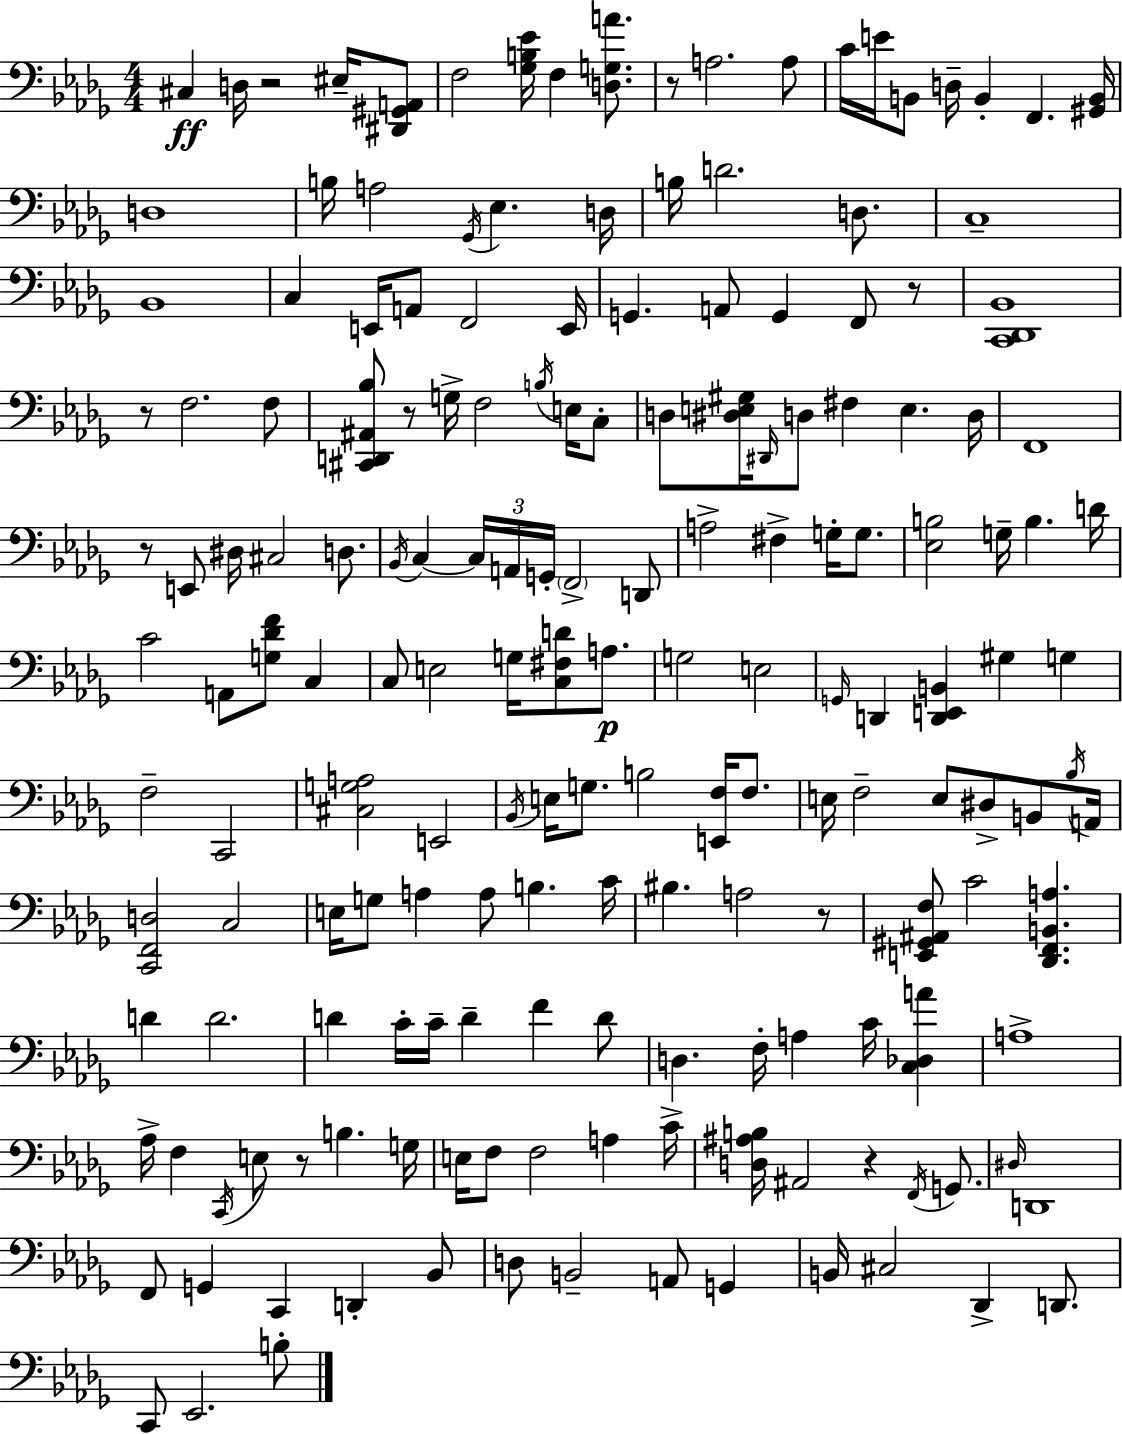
C#3/q D3/s R/h E#3/s [D#2,G#2,A2]/e F3/h [Gb3,B3,Eb4]/s F3/q [D3,G3,A4]/e. R/e A3/h. A3/e C4/s E4/s B2/e D3/s B2/q F2/q. [G#2,B2]/s D3/w B3/s A3/h {Gb2/s} Eb3/q. D3/s B3/s D4/h. D3/e. C3/w Bb2/w C3/q E2/s A2/e F2/h E2/s G2/q. A2/e G2/q F2/e R/e [C2,Db2,Bb2]/w R/e F3/h. F3/e [C#2,D2,A#2,Bb3]/e R/e G3/s F3/h {B3/s} E3/s C3/e D3/e [D#3,E3,G#3]/s {D#2/s} D3/e F#3/q E3/q. D3/s F2/w R/e E2/e D#3/s C#3/h D3/e. {Bb2/s} C3/q 3(C3/s A2/s G2/s) F2/h D2/e A3/h F#3/q G3/s G3/e. [Eb3,B3]/h G3/s B3/q. D4/s C4/h A2/e [G3,Db4,F4]/e C3/q C3/e E3/h G3/s [C3,F#3,D4]/e A3/e. G3/h E3/h {G2/s} D2/q [D2,E2,B2]/q G#3/q G3/q F3/h C2/h [C#3,G3,A3]/h E2/h {Bb2/s} E3/s G3/e. B3/h [E2,F3]/s F3/e. E3/s F3/h E3/e D#3/e B2/e {Bb3/s} A2/s [C2,F2,D3]/h C3/h E3/s G3/e A3/q A3/e B3/q. C4/s B#3/q. A3/h R/e [E2,G#2,A#2,F3]/e C4/h [Db2,F2,B2,A3]/q. D4/q D4/h. D4/q C4/s C4/s D4/q F4/q D4/e D3/q. F3/s A3/q C4/s [C3,Db3,A4]/q A3/w Ab3/s F3/q {C2/s} E3/e R/e B3/q. G3/s E3/s F3/e F3/h A3/q C4/s [D3,A#3,B3]/s A#2/h R/q {F2/s} G2/e. {D#3/s} D2/w F2/e G2/q C2/q D2/q Bb2/e D3/e B2/h A2/e G2/q B2/s C#3/h Db2/q D2/e. C2/e Eb2/h. B3/e